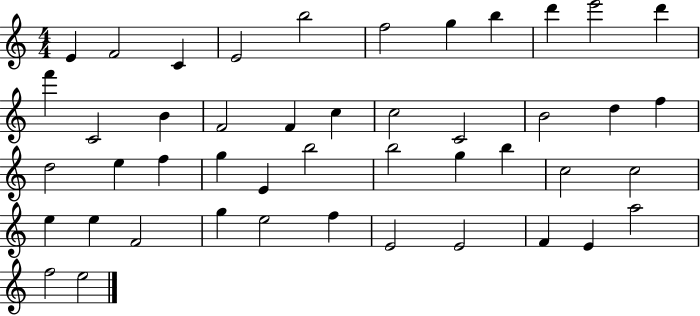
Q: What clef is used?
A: treble